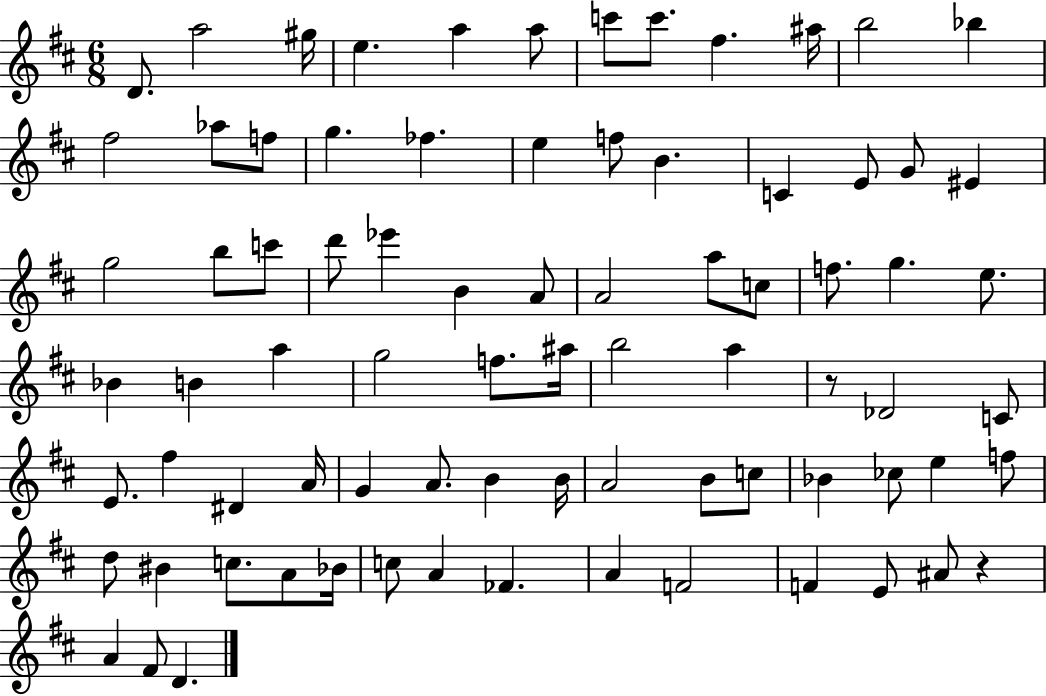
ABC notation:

X:1
T:
M:6/8
L:1/8
K:D
D3/2 a4 ^g/2 | e3 a2 a | =c' =c'3/2 f3 ^a/2 | b4 _b2 |
f4 _a =f | g3 _f3 | e2 =f B3 | =C2 E G ^E2 |
g4 b =c' | d' _e'2 B2 A | A4 a =c | =f3/2 g3 e3/2 |
_B2 =B2 a2 | g4 =f3/2 ^a/2 | b4 a2 | z _D4 =C |
E3/2 f2 ^D2 A/2 | G2 A3/2 B2 B/2 | A4 B =c | _B2 _c e2 =f |
d ^B2 =c3/2 A _B/2 | =c A2 _F3 | A2 =F4 | =F2 E ^A z2 |
A2 F D3 |]